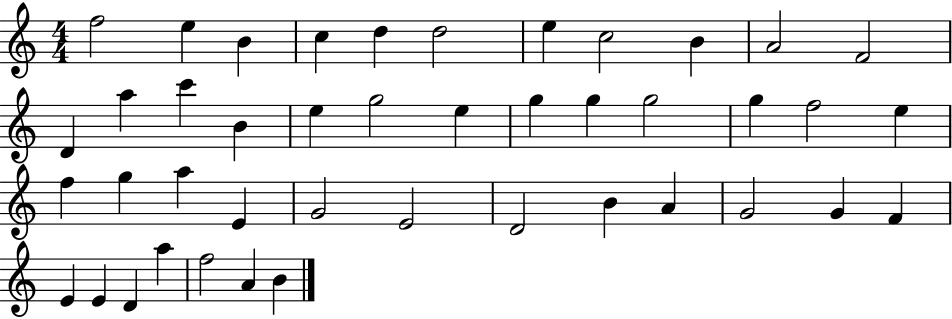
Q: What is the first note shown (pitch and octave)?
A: F5